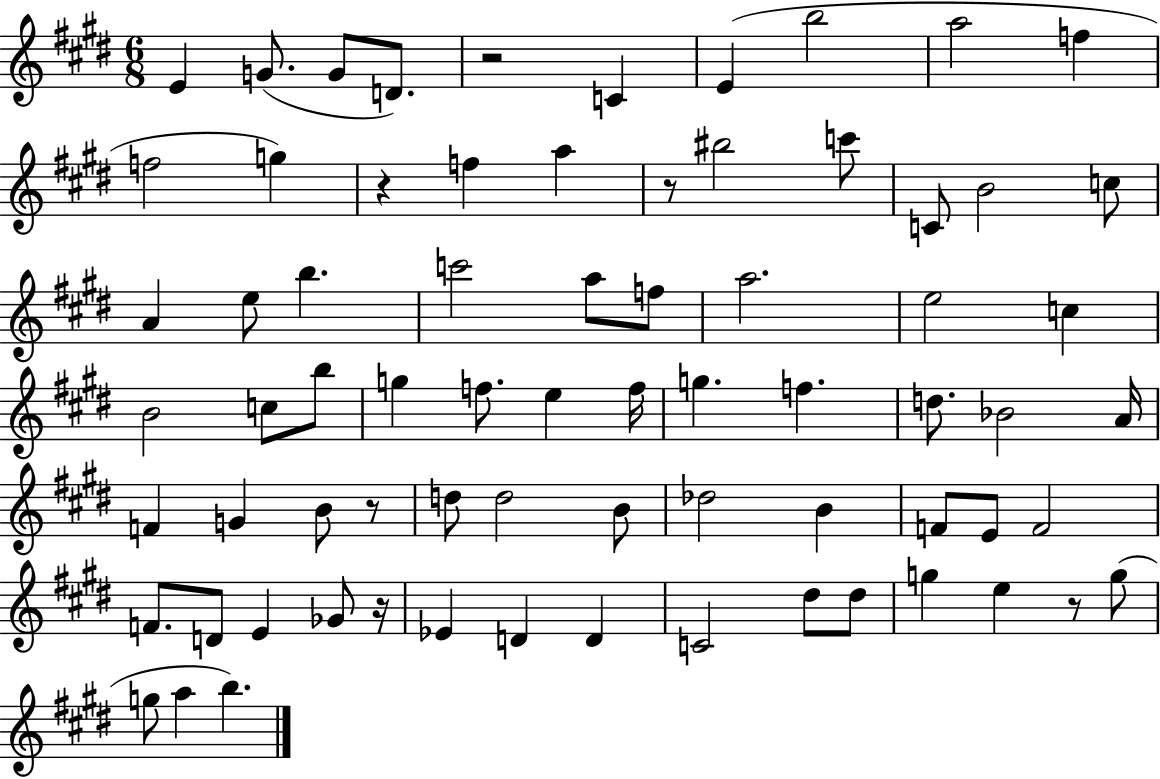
{
  \clef treble
  \numericTimeSignature
  \time 6/8
  \key e \major
  e'4 g'8.( g'8 d'8.) | r2 c'4 | e'4( b''2 | a''2 f''4 | \break f''2 g''4) | r4 f''4 a''4 | r8 bis''2 c'''8 | c'8 b'2 c''8 | \break a'4 e''8 b''4. | c'''2 a''8 f''8 | a''2. | e''2 c''4 | \break b'2 c''8 b''8 | g''4 f''8. e''4 f''16 | g''4. f''4. | d''8. bes'2 a'16 | \break f'4 g'4 b'8 r8 | d''8 d''2 b'8 | des''2 b'4 | f'8 e'8 f'2 | \break f'8. d'8 e'4 ges'8 r16 | ees'4 d'4 d'4 | c'2 dis''8 dis''8 | g''4 e''4 r8 g''8( | \break g''8 a''4 b''4.) | \bar "|."
}